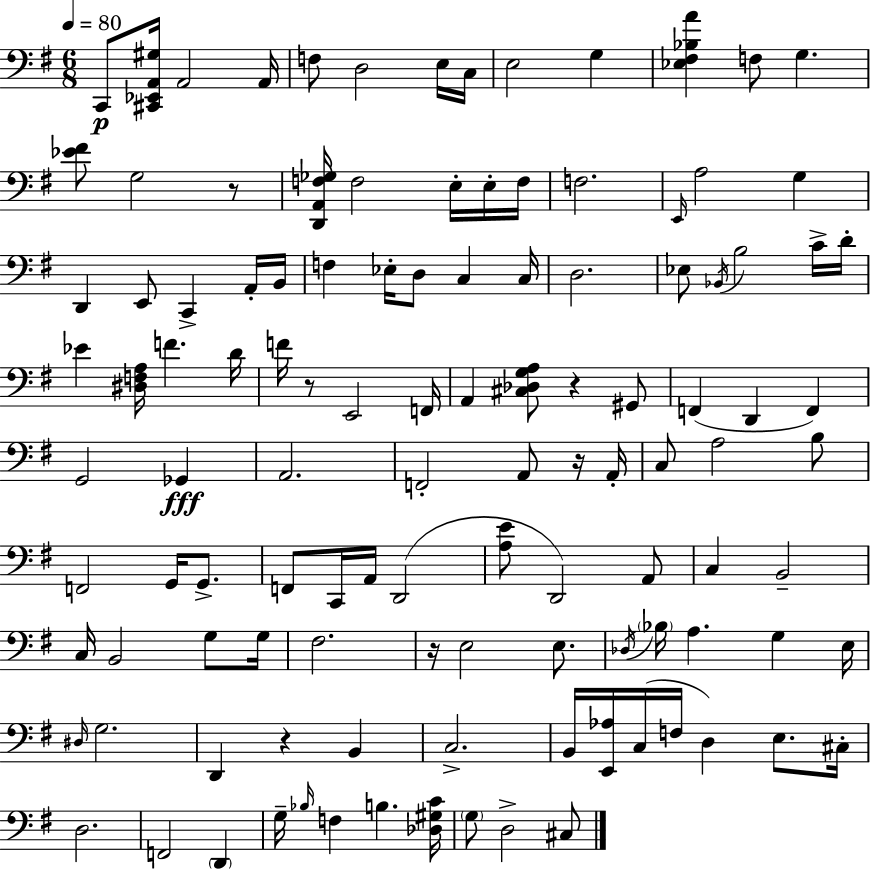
C2/e [C#2,Eb2,A2,G#3]/s A2/h A2/s F3/e D3/h E3/s C3/s E3/h G3/q [Eb3,F#3,Bb3,A4]/q F3/e G3/q. [Eb4,F#4]/e G3/h R/e [D2,A2,F3,Gb3]/s F3/h E3/s E3/s F3/s F3/h. {E2/s} A3/h G3/q D2/q E2/e C2/q A2/s B2/s F3/q Eb3/s D3/e C3/q C3/s D3/h. Eb3/e {Bb2/s} B3/h C4/s D4/s Eb4/q [D#3,F3,A3]/s F4/q. D4/s F4/s R/e E2/h F2/s A2/q [C#3,Db3,G3,A3]/e R/q G#2/e F2/q D2/q F2/q G2/h Gb2/q A2/h. F2/h A2/e R/s A2/s C3/e A3/h B3/e F2/h G2/s G2/e. F2/e C2/s A2/s D2/h [A3,E4]/e D2/h A2/e C3/q B2/h C3/s B2/h G3/e G3/s F#3/h. R/s E3/h E3/e. {Db3/s} Bb3/s A3/q. G3/q E3/s {D#3/s} G3/h. D2/q R/q B2/q C3/h. B2/s [E2,Ab3]/s C3/s F3/s D3/q E3/e. C#3/s D3/h. F2/h D2/q G3/s {Bb3/s} F3/q B3/q. [Db3,G#3,C4]/s G3/e D3/h C#3/e